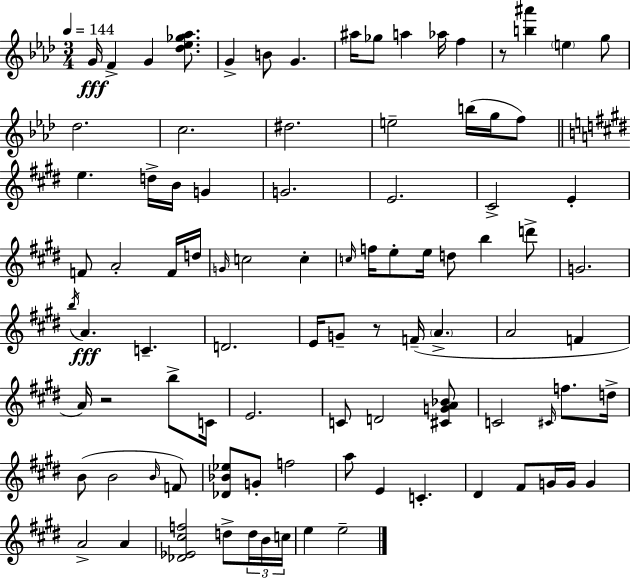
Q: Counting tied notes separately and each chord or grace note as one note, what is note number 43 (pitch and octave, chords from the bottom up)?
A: B5